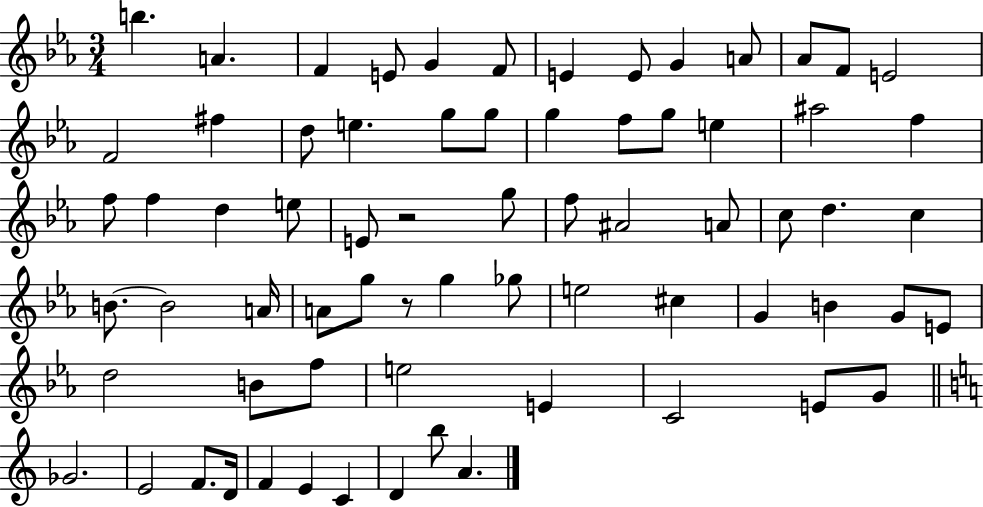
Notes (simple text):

B5/q. A4/q. F4/q E4/e G4/q F4/e E4/q E4/e G4/q A4/e Ab4/e F4/e E4/h F4/h F#5/q D5/e E5/q. G5/e G5/e G5/q F5/e G5/e E5/q A#5/h F5/q F5/e F5/q D5/q E5/e E4/e R/h G5/e F5/e A#4/h A4/e C5/e D5/q. C5/q B4/e. B4/h A4/s A4/e G5/e R/e G5/q Gb5/e E5/h C#5/q G4/q B4/q G4/e E4/e D5/h B4/e F5/e E5/h E4/q C4/h E4/e G4/e Gb4/h. E4/h F4/e. D4/s F4/q E4/q C4/q D4/q B5/e A4/q.